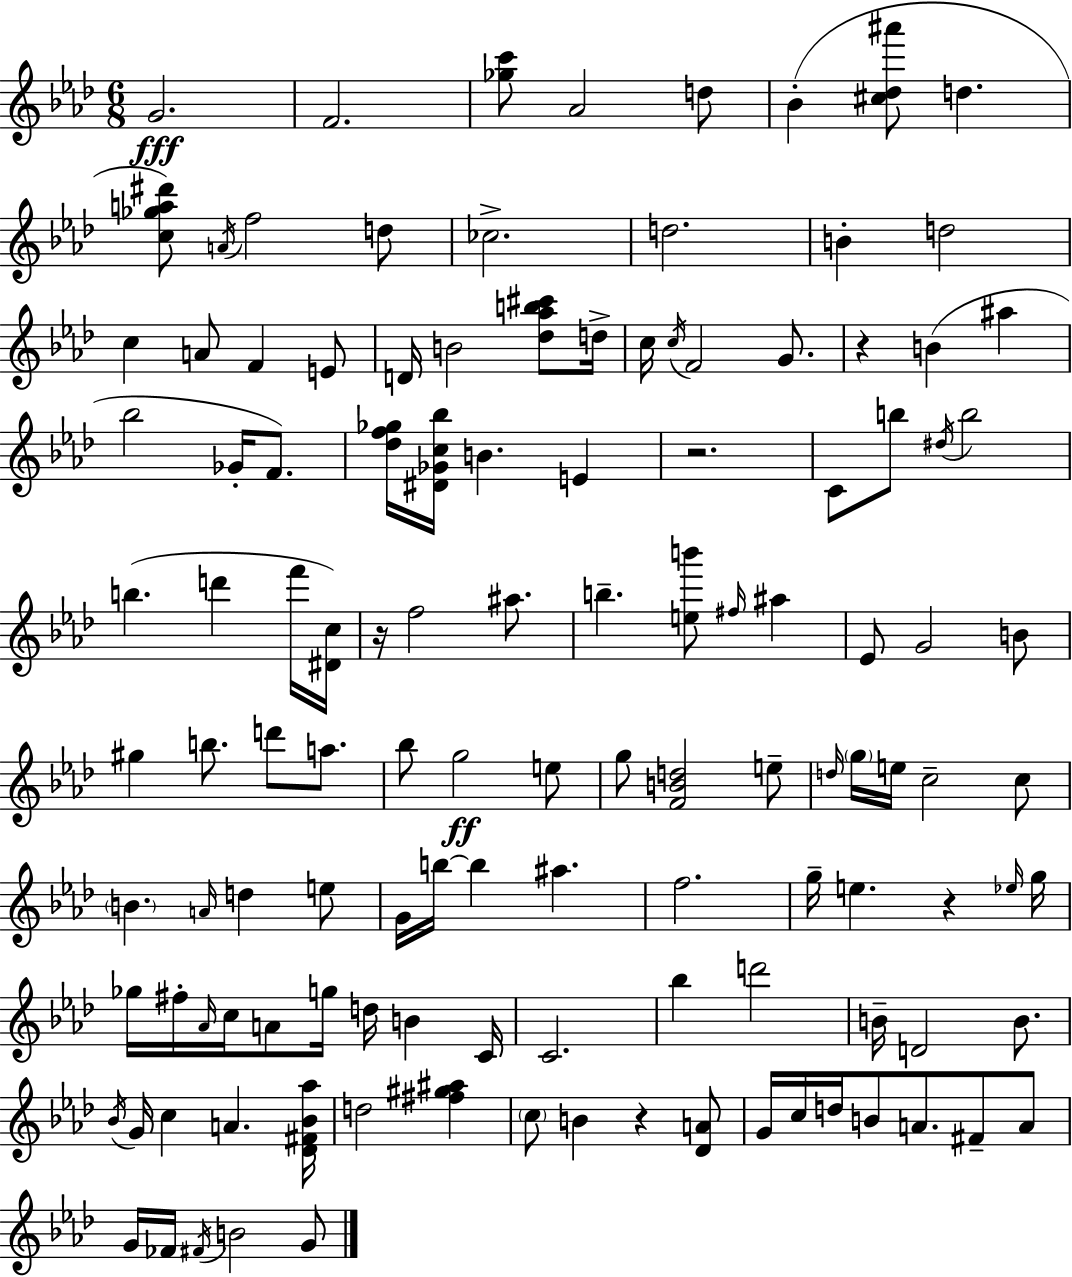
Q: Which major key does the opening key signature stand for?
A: Ab major